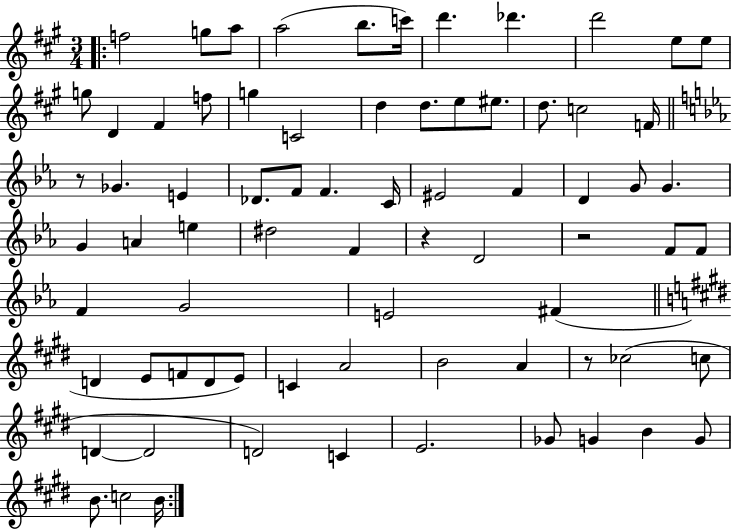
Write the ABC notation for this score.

X:1
T:
M:3/4
L:1/8
K:A
|: =f4 =g a | (a4 b3/2 =c'/2) | d'3 _d'3 | d'4 e e |
=g D2 F2 =f | =g2 =C4 | d2 d3/2 e ^e3/2 | d3/2 =c4 =F/2 ||
K:Eb
z _G3 =E2 | _D3/2 F F3 C/2 | ^E4 F2 | D2 G G3 |
G2 =A2 =e2 | ^d4 F2 | z2 D4 | z4 F F |
F2 G4 | =E4 (^F2 ||
K:E
=D2 E =F =D E) | =C2 A4 | B4 A2 | z (_c4 =c |
=D2- =D4 | =D4) =C2 | E6 | _G =G2 B2 =G |
B3/2 =c4 B/2 :|